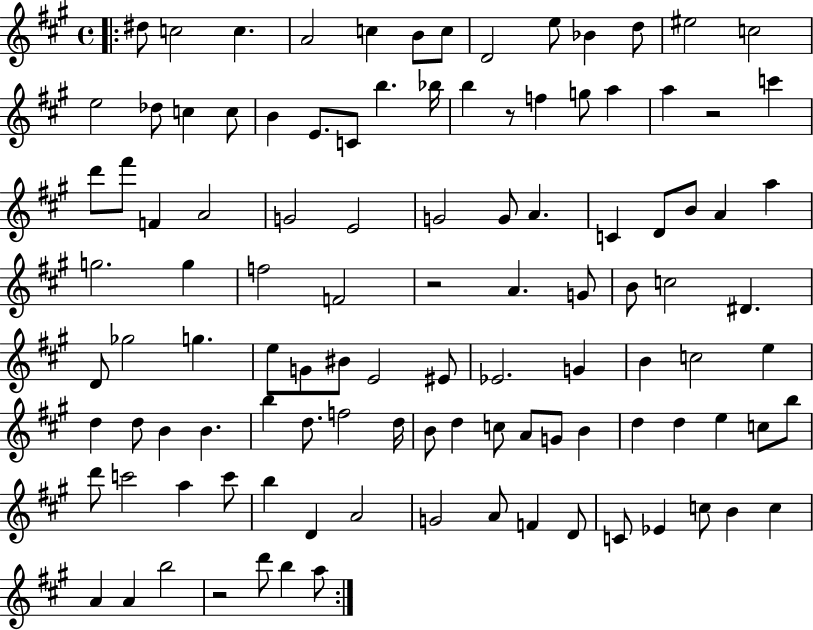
{
  \clef treble
  \time 4/4
  \defaultTimeSignature
  \key a \major
  \repeat volta 2 { \bar ".|:" dis''8 c''2 c''4. | a'2 c''4 b'8 c''8 | d'2 e''8 bes'4 d''8 | eis''2 c''2 | \break e''2 des''8 c''4 c''8 | b'4 e'8. c'8 b''4. bes''16 | b''4 r8 f''4 g''8 a''4 | a''4 r2 c'''4 | \break d'''8 fis'''8 f'4 a'2 | g'2 e'2 | g'2 g'8 a'4. | c'4 d'8 b'8 a'4 a''4 | \break g''2. g''4 | f''2 f'2 | r2 a'4. g'8 | b'8 c''2 dis'4. | \break d'8 ges''2 g''4. | e''8 g'8 bis'8 e'2 eis'8 | ees'2. g'4 | b'4 c''2 e''4 | \break d''4 d''8 b'4 b'4. | b''4 d''8. f''2 d''16 | b'8 d''4 c''8 a'8 g'8 b'4 | d''4 d''4 e''4 c''8 b''8 | \break d'''8 c'''2 a''4 c'''8 | b''4 d'4 a'2 | g'2 a'8 f'4 d'8 | c'8 ees'4 c''8 b'4 c''4 | \break a'4 a'4 b''2 | r2 d'''8 b''4 a''8 | }
}